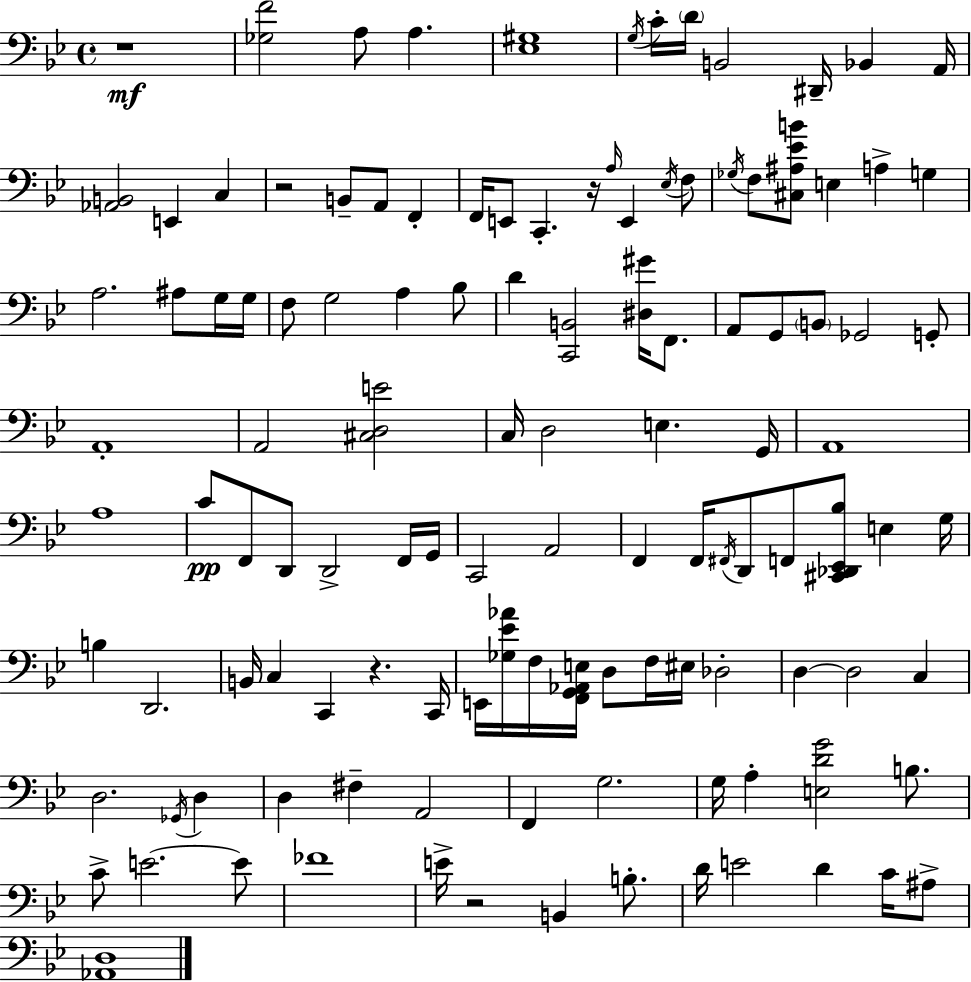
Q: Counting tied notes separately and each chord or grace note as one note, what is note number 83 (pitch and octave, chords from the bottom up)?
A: D3